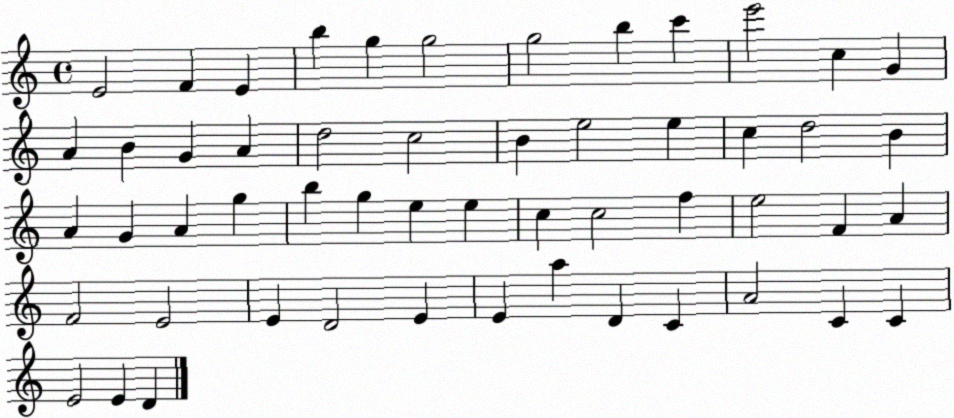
X:1
T:
M:C
L:1/8
K:C
E4 F2 E2 | b2 g2 g4 | g4 b2 c'2 | e'4 c2 G2 |
A2 B2 G2 A2 | d4 c4 | B2 e4 e2 | c2 d4 B2 |
A2 G2 A2 g2 | b2 g2 e2 e2 | c2 c4 f2 | e4 F2 A2 |
F4 E4 | E2 D4 E2 | E2 a2 D2 C2 | A4 C2 C2 |
E4 E2 D2 |]